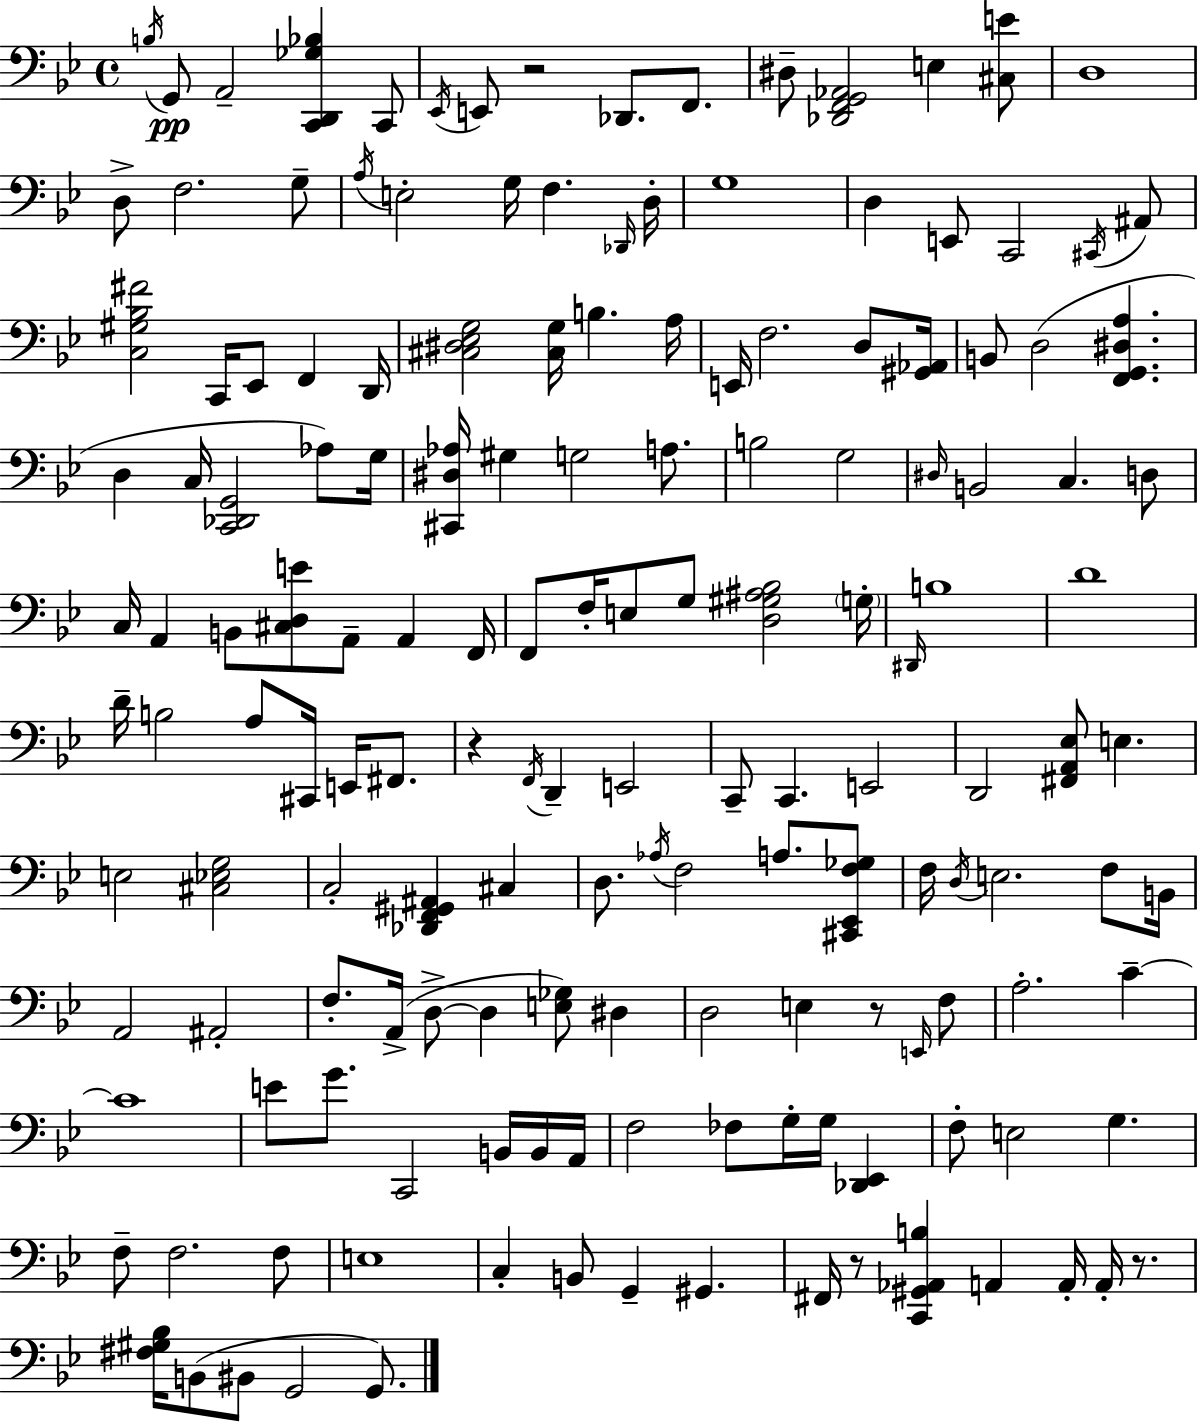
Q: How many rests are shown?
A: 5